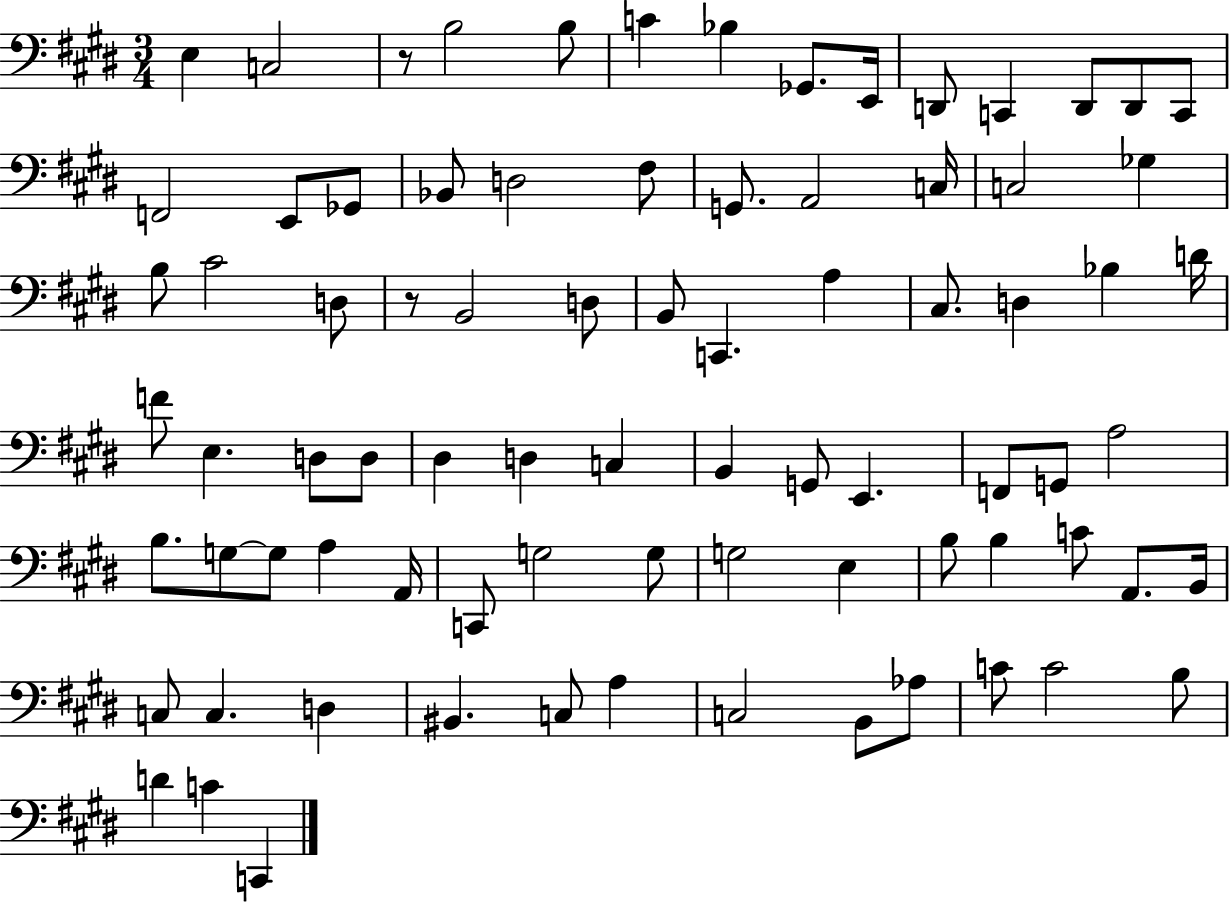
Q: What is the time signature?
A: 3/4